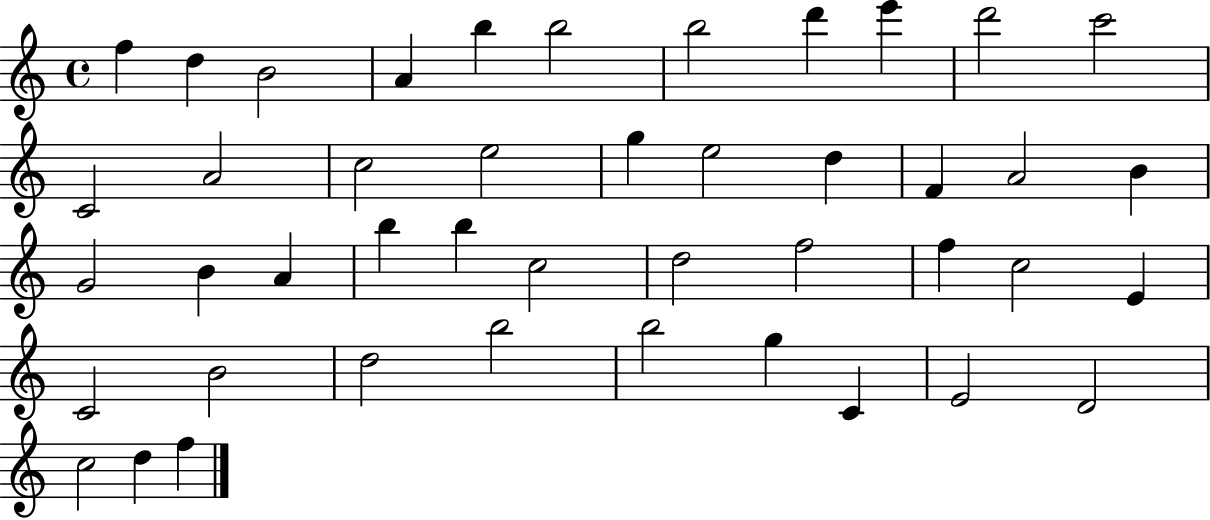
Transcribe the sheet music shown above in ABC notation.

X:1
T:
M:C
L:1/8
K:C
f2 d2 B4 | A2 b2 b4 | b4 d'2 e'2 | d'4 c'4 |
C4 A4 | c4 e4 | g2 e4 d2 | F2 A4 B2 |
G4 B2 A2 | b2 b2 c4 | d4 f4 | f2 c4 E2 |
C4 B4 | d4 b4 | b4 g2 C2 | E4 D4 |
c4 d2 f2 |]